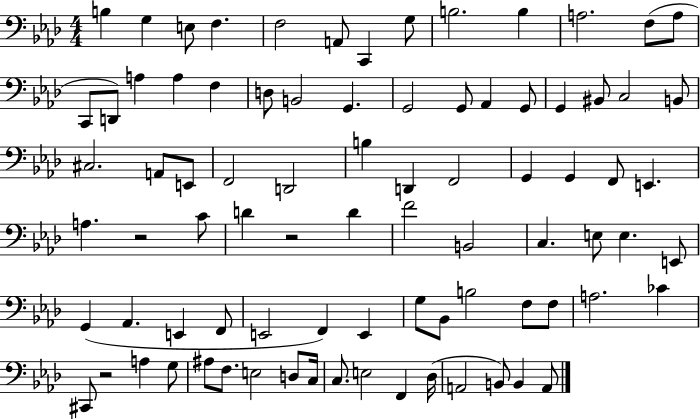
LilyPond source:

{
  \clef bass
  \numericTimeSignature
  \time 4/4
  \key aes \major
  b4 g4 e8 f4. | f2 a,8 c,4 g8 | b2. b4 | a2. f8( a8 | \break c,8 d,8) a4 a4 f4 | d8 b,2 g,4. | g,2 g,8 aes,4 g,8 | g,4 bis,8 c2 b,8 | \break cis2. a,8 e,8 | f,2 d,2 | b4 d,4 f,2 | g,4 g,4 f,8 e,4. | \break a4. r2 c'8 | d'4 r2 d'4 | f'2 b,2 | c4. e8 e4. e,8 | \break g,4( aes,4. e,4 f,8 | e,2 f,4) e,4 | g8 bes,8 b2 f8 f8 | a2. ces'4 | \break cis,8 r2 a4 g8 | ais8 f8. e2 d8 c16 | c8. e2 f,4 des16( | a,2 b,8) b,4 a,8 | \break \bar "|."
}